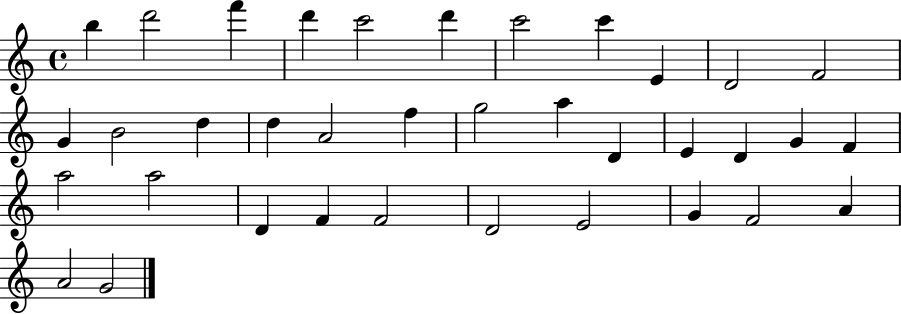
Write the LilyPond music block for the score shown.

{
  \clef treble
  \time 4/4
  \defaultTimeSignature
  \key c \major
  b''4 d'''2 f'''4 | d'''4 c'''2 d'''4 | c'''2 c'''4 e'4 | d'2 f'2 | \break g'4 b'2 d''4 | d''4 a'2 f''4 | g''2 a''4 d'4 | e'4 d'4 g'4 f'4 | \break a''2 a''2 | d'4 f'4 f'2 | d'2 e'2 | g'4 f'2 a'4 | \break a'2 g'2 | \bar "|."
}